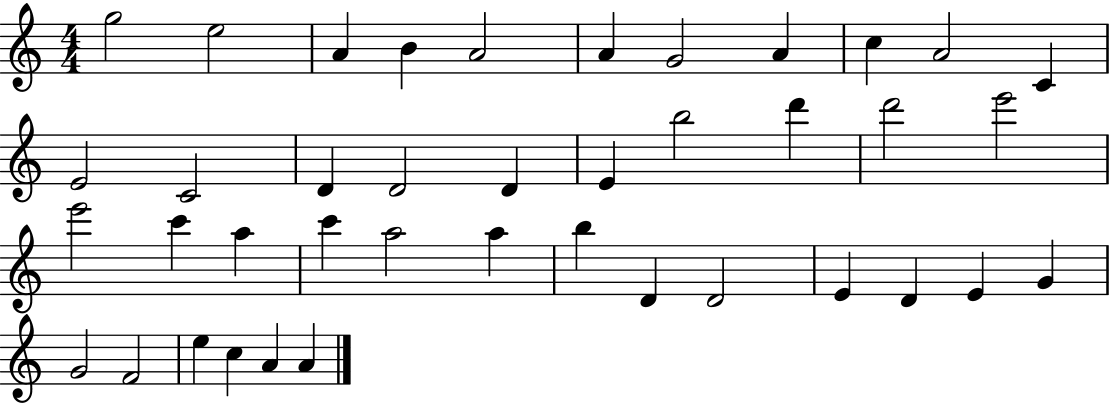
{
  \clef treble
  \numericTimeSignature
  \time 4/4
  \key c \major
  g''2 e''2 | a'4 b'4 a'2 | a'4 g'2 a'4 | c''4 a'2 c'4 | \break e'2 c'2 | d'4 d'2 d'4 | e'4 b''2 d'''4 | d'''2 e'''2 | \break e'''2 c'''4 a''4 | c'''4 a''2 a''4 | b''4 d'4 d'2 | e'4 d'4 e'4 g'4 | \break g'2 f'2 | e''4 c''4 a'4 a'4 | \bar "|."
}